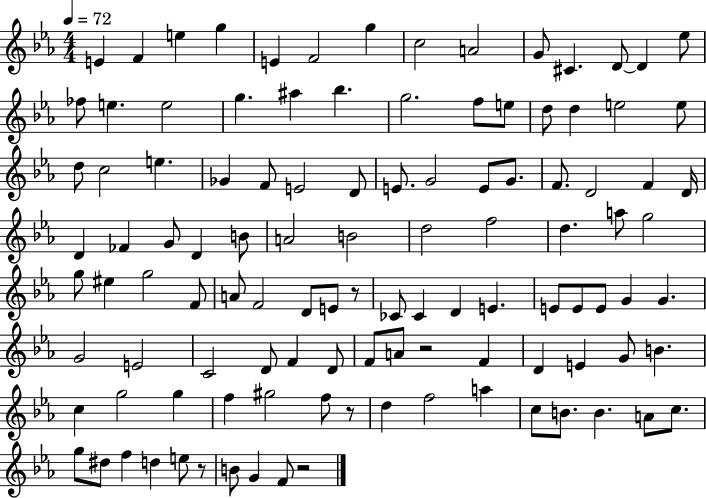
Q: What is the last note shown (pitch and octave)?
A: F4